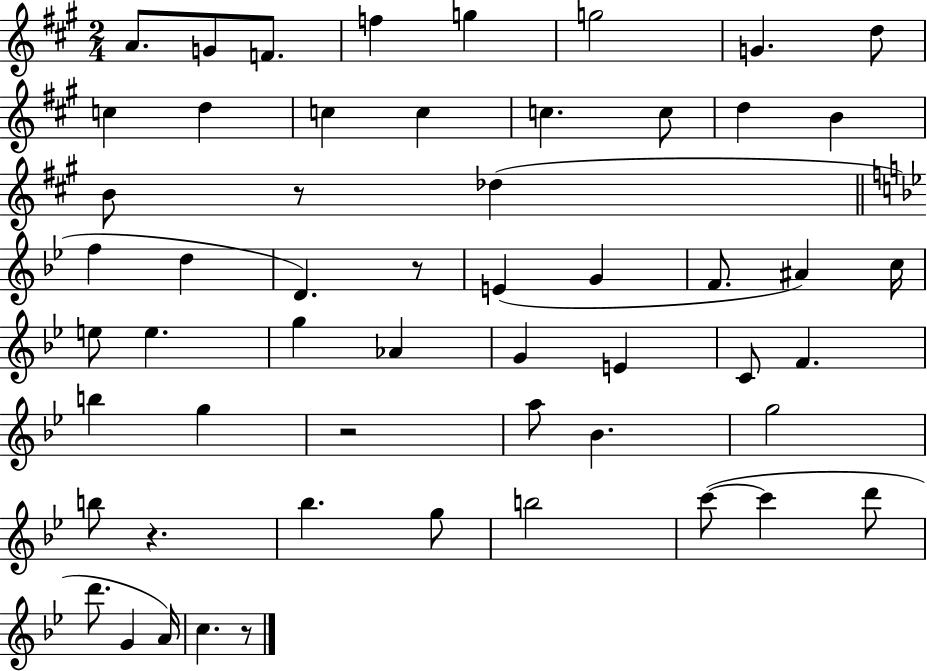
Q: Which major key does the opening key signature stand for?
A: A major